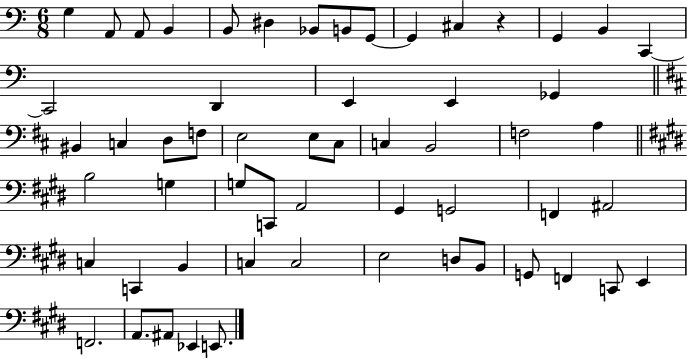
{
  \clef bass
  \numericTimeSignature
  \time 6/8
  \key c \major
  g4 a,8 a,8 b,4 | b,8 dis4 bes,8 b,8 g,8~ | g,4 cis4 r4 | g,4 b,4 c,4~ | \break c,2 d,4 | e,4 e,4 ges,4 | \bar "||" \break \key b \minor bis,4 c4 d8 f8 | e2 e8 cis8 | c4 b,2 | f2 a4 | \break \bar "||" \break \key e \major b2 g4 | g8 c,8 a,2 | gis,4 g,2 | f,4 ais,2 | \break c4 c,4 b,4 | c4 c2 | e2 d8 b,8 | g,8 f,4 c,8 e,4 | \break f,2. | a,8. ais,8 ees,4 e,8. | \bar "|."
}